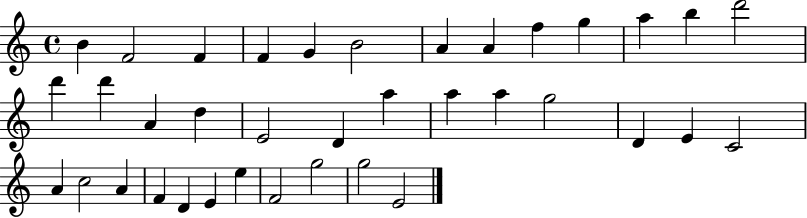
{
  \clef treble
  \time 4/4
  \defaultTimeSignature
  \key c \major
  b'4 f'2 f'4 | f'4 g'4 b'2 | a'4 a'4 f''4 g''4 | a''4 b''4 d'''2 | \break d'''4 d'''4 a'4 d''4 | e'2 d'4 a''4 | a''4 a''4 g''2 | d'4 e'4 c'2 | \break a'4 c''2 a'4 | f'4 d'4 e'4 e''4 | f'2 g''2 | g''2 e'2 | \break \bar "|."
}